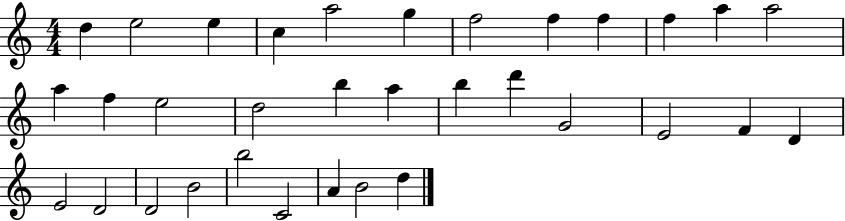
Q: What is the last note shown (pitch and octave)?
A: D5